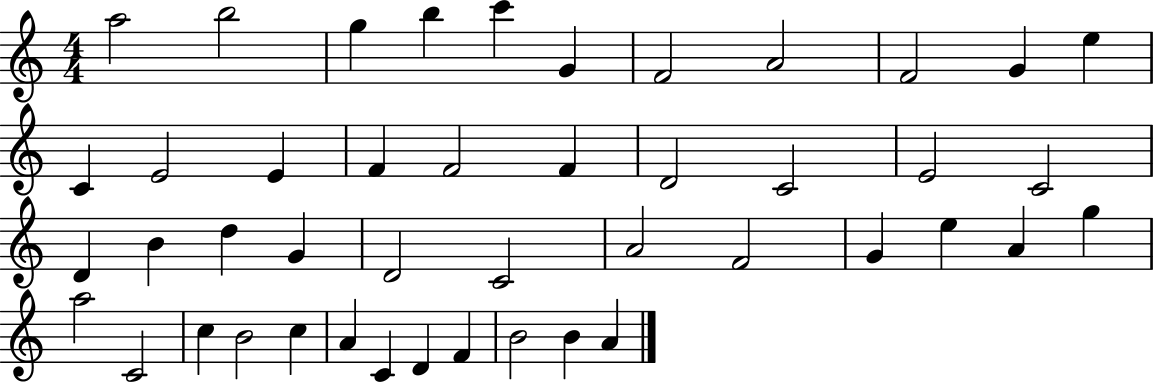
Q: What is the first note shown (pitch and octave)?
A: A5